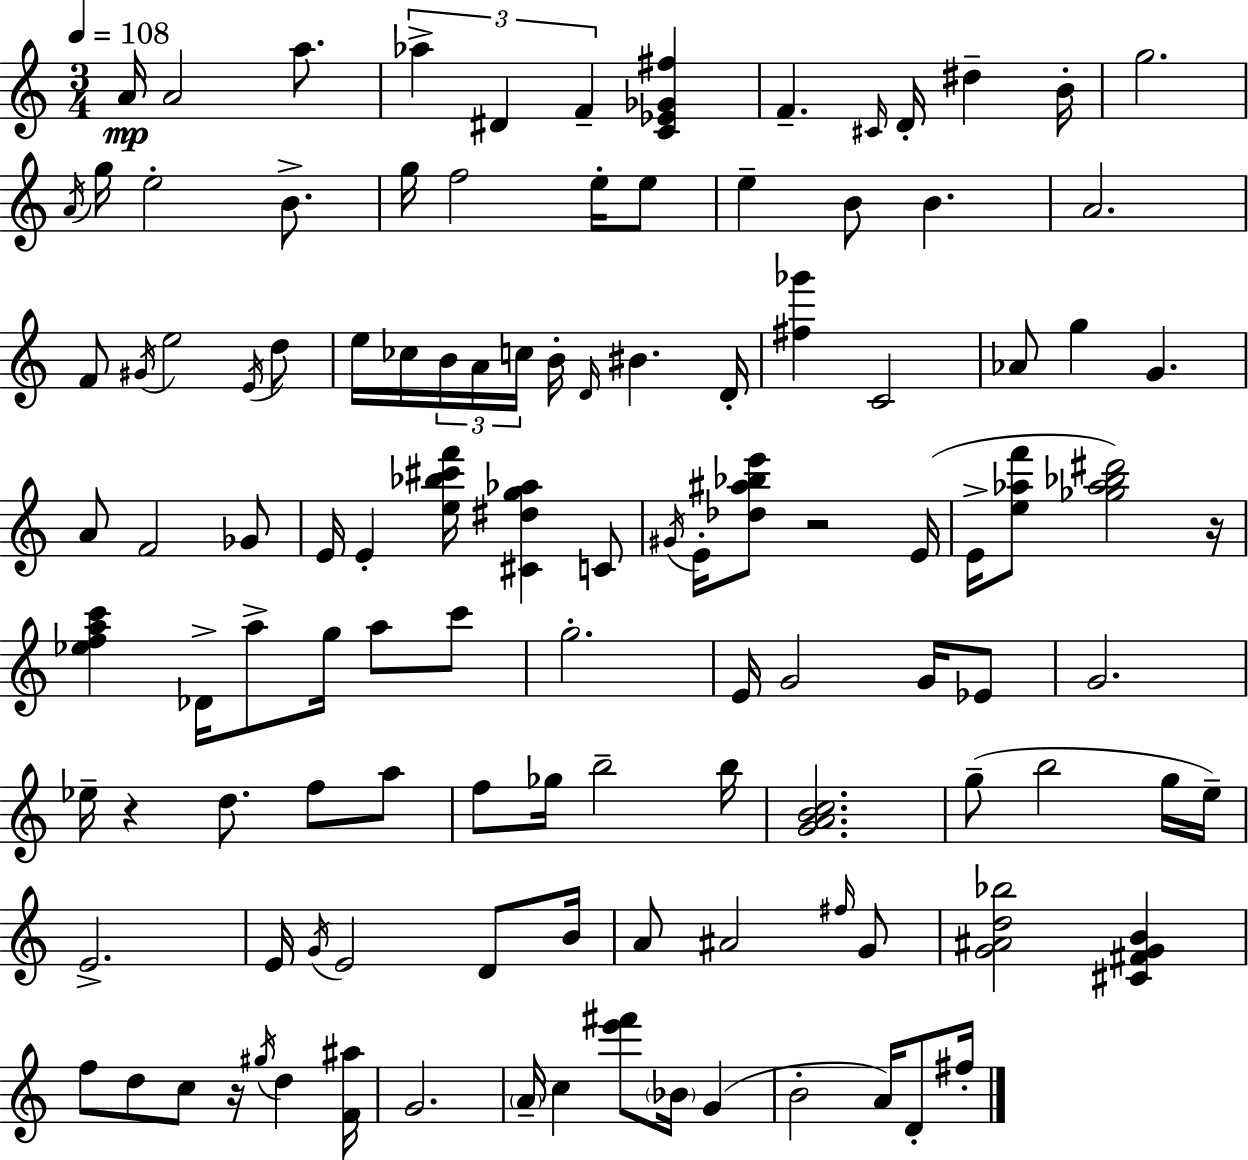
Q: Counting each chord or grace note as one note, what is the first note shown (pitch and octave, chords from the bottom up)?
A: A4